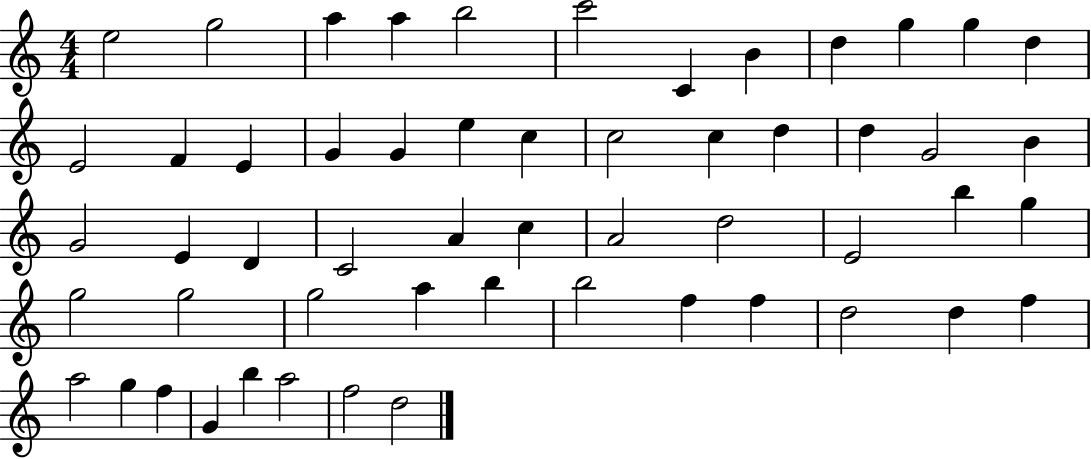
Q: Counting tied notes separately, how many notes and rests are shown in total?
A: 55